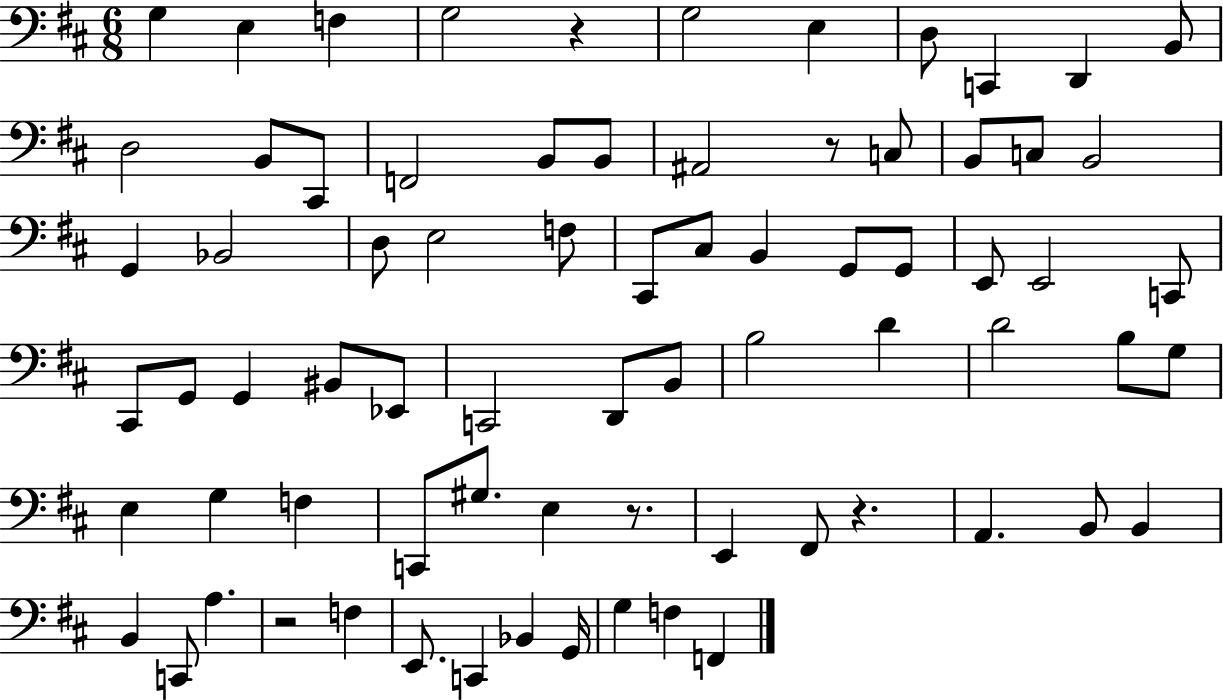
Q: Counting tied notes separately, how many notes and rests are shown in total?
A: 74